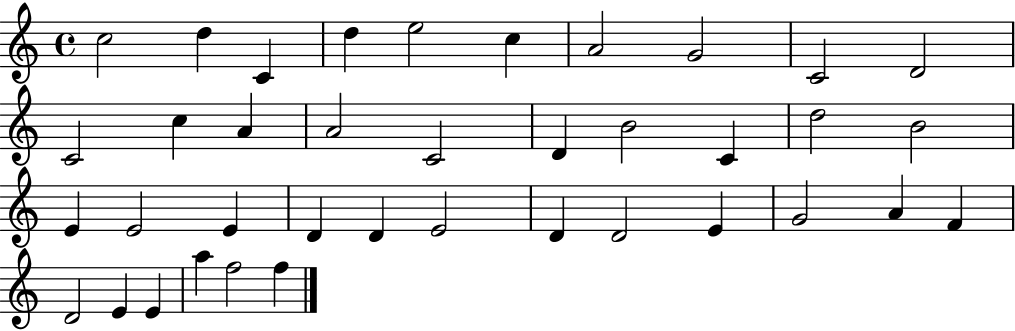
{
  \clef treble
  \time 4/4
  \defaultTimeSignature
  \key c \major
  c''2 d''4 c'4 | d''4 e''2 c''4 | a'2 g'2 | c'2 d'2 | \break c'2 c''4 a'4 | a'2 c'2 | d'4 b'2 c'4 | d''2 b'2 | \break e'4 e'2 e'4 | d'4 d'4 e'2 | d'4 d'2 e'4 | g'2 a'4 f'4 | \break d'2 e'4 e'4 | a''4 f''2 f''4 | \bar "|."
}